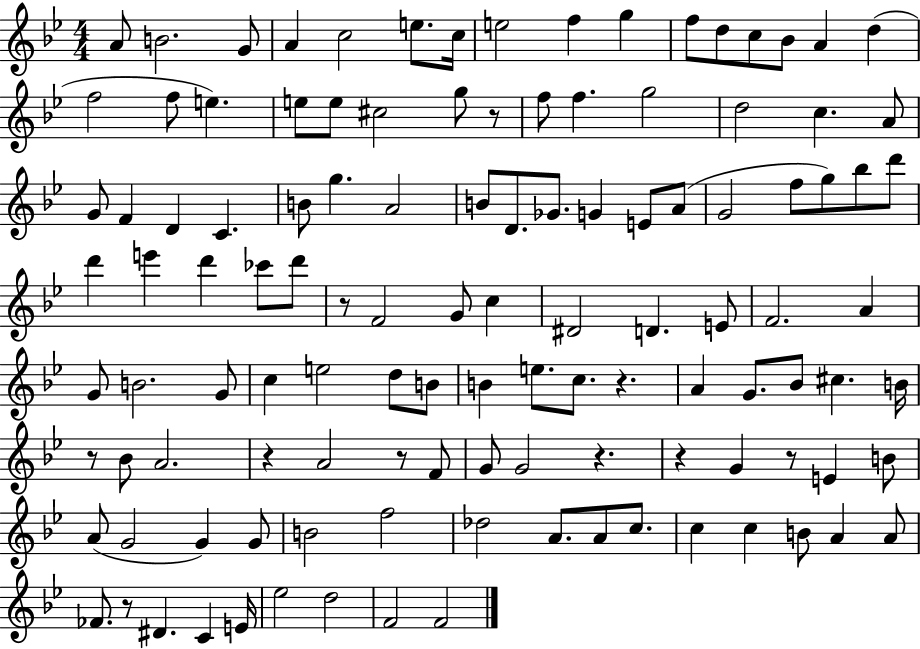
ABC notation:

X:1
T:
M:4/4
L:1/8
K:Bb
A =B6 G | A2 c4 =e3/2 c/2 | =e4 f2 g2 | f d c B A2 (d2 |
f4 f =e3) | =e =e ^c4 g z | f f3 g4 | d4 c3 A |
G F2 D2 C3 | =B g3 A4 | =B D3/2 _G3/2 =G2 =E (A | G4 f g) b d' |
d'2 =e'2 d'2 _c' d' | z F4 G c2 | ^D4 =D3 =E | F6 A2 |
G =B6 G | c2 =e4 d =B | =B2 =e3/2 c3/2 z3 | A2 G3/2 B ^c3 =B/2 |
z B A6 | z2 A4 z F | G G4 z3 | z2 G2 z =E2 =B |
(A G4 G2) G | =B4 f4 | _d4 A3/2 A c3/2 | c2 c2 =B A2 A |
_F3/2 z ^D3 C2 =E/2 | e4 d4 | F4 F4 |]